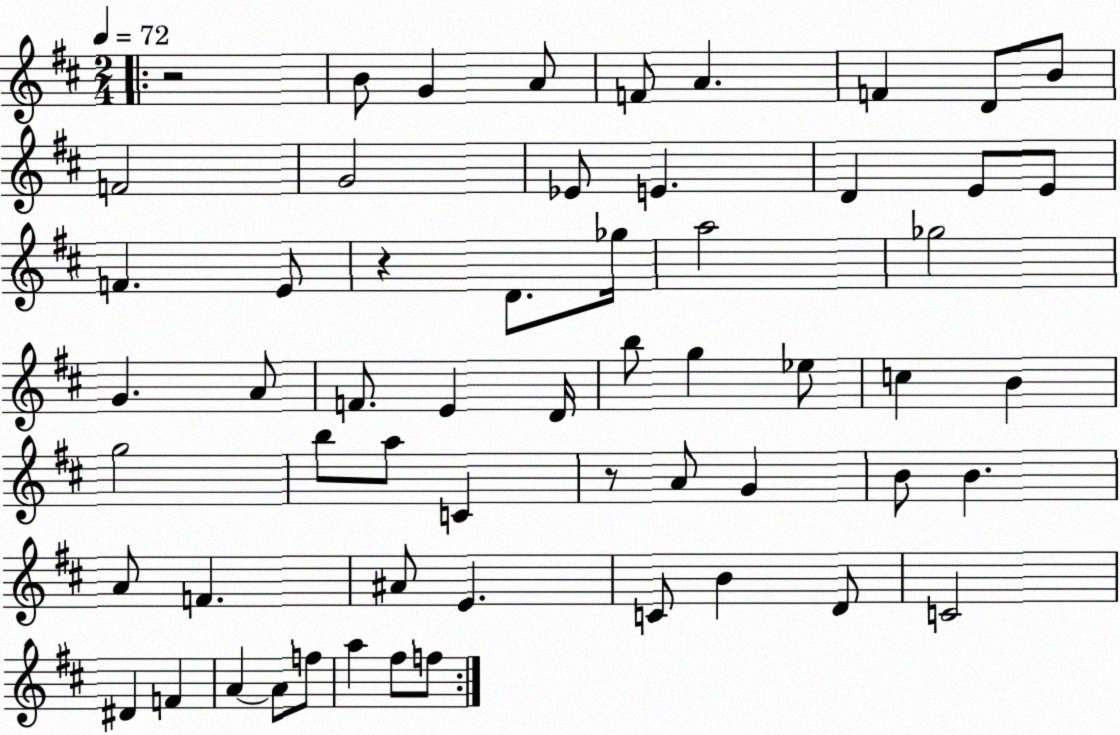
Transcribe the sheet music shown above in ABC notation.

X:1
T:
M:2/4
L:1/8
Q:1/4=72
K:D
|: z4 | B G2 A | =F A3 | =F2 D B |
=F4 | G4 | _E =E3 | D2 E E |
=F3 E | z2 D3/2 _g/2 | a4 | _g4 |
G3 A | =F3/2 E2 D/2 | b g2 _e | =c2 B2 |
g4 | b a =C2 | z A G2 | B B3 |
A =F3 | ^A E3 | =C B2 D | =C4 |
^D2 =F2 | A2- A =f | a2 f =f :|